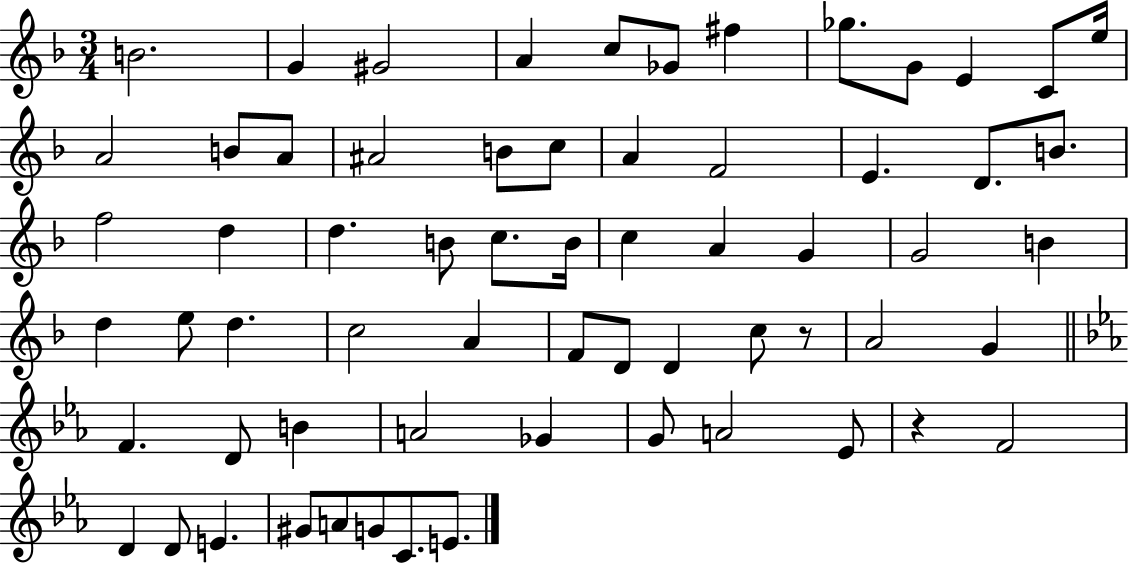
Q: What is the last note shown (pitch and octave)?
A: E4